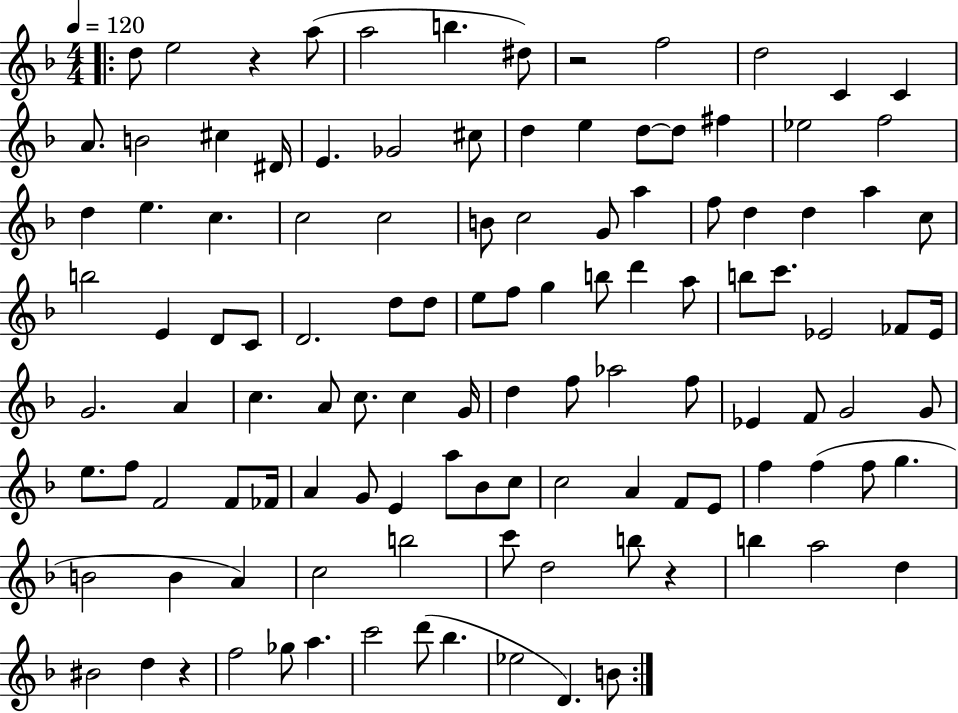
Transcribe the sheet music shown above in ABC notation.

X:1
T:
M:4/4
L:1/8
Q:1/4=120
K:F
|: d e4 z2 (a | a4 =b3 ^d) | z4 f4 | d4 C2 C2 |
A3/2 =B4 ^c2 ^D/2 | E3 _G4 ^c | d2 e2 d- d ^f2 | _e4 f4 |
d2 e3 c3 | c4 c4 | =B c4 G a2 | f d2 d2 a2 c |
=b4 E2 D C | D6 d d | e f g2 =b d'2 a | =b c'3/2 _E4 _F _E/2 |
G6 A2 | c3 A c3/2 c2 G/2 | d2 f _a4 f | _E2 F G4 G |
e3/2 f F4 F _F/2 | A2 G E2 a B c | c4 A2 F E | f2 (f2 f g3 |
=B4 =B2 A2) | c4 =b4 | c' d4 =b z2 | =b2 a4 d2 |
^B4 d2 z2 | f4 _g a3 | c'4 (d' b3 | _e4 D3) =B :|